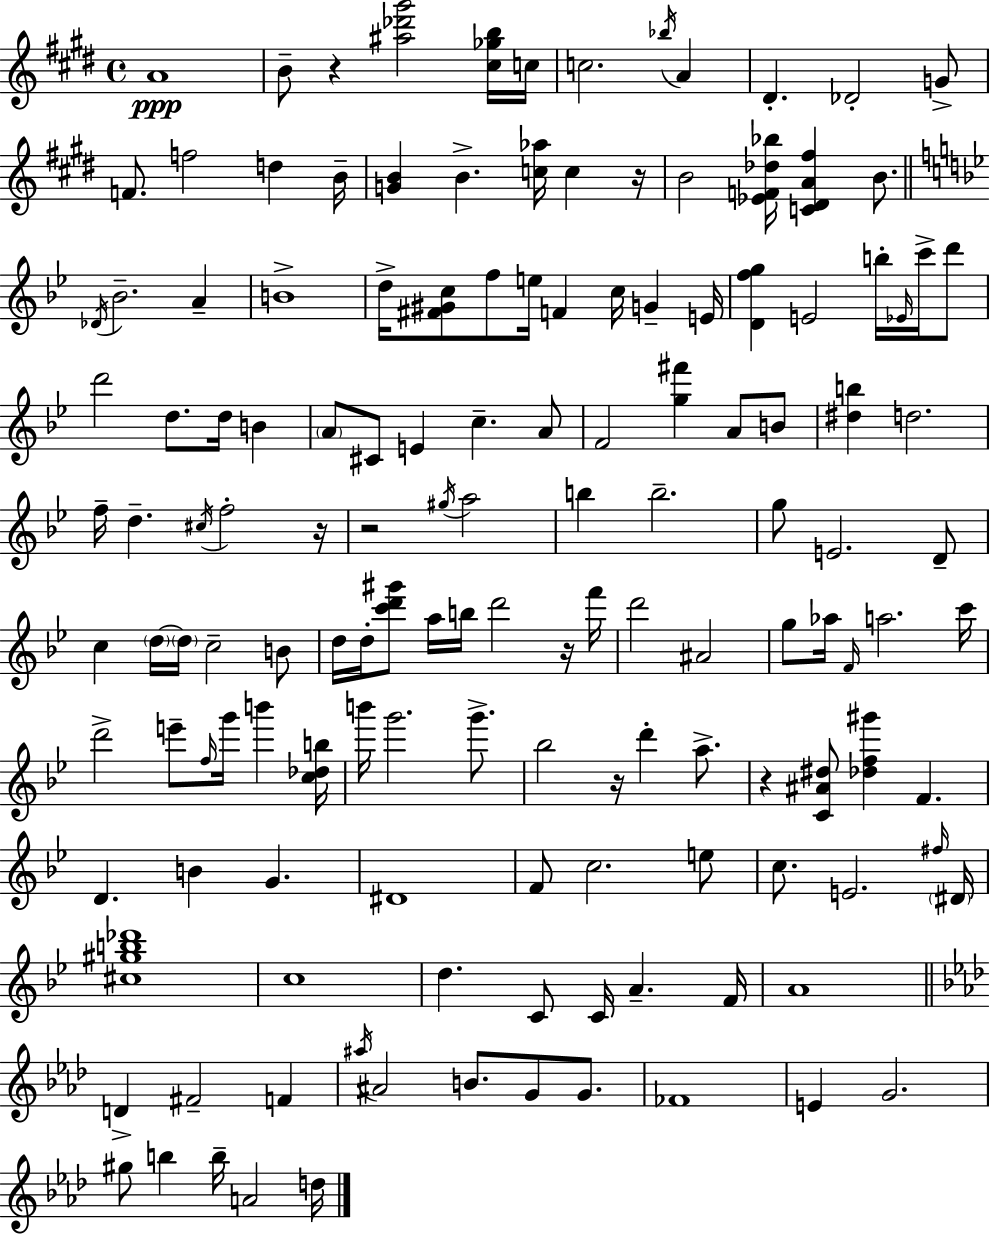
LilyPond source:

{
  \clef treble
  \time 4/4
  \defaultTimeSignature
  \key e \major
  a'1\ppp | b'8-- r4 <ais'' des''' gis'''>2 <cis'' ges'' b''>16 c''16 | c''2. \acciaccatura { bes''16 } a'4 | dis'4.-. des'2-. g'8-> | \break f'8. f''2 d''4 b'16-- | <g' b'>4 b'4.-> <c'' aes''>16 c''4 r16 | b'2 <ees' f' des'' bes''>16 <c' dis' a' fis''>4 b'8. | \bar "||" \break \key bes \major \acciaccatura { des'16 } bes'2.-- a'4-- | b'1-> | d''16-> <fis' gis' c''>8 f''8 e''16 f'4 c''16 g'4-- e'16 | <d' f'' g''>4 e'2 b''16-. \grace { ees'16 } c'''16-> d'''8 | \break d'''2 d''8. d''16 b'4 | \parenthesize a'8 cis'8 e'4 c''4.-- a'8 | f'2 <g'' fis'''>4 a'8 b'8 | <dis'' b''>4 d''2. | \break f''16-- d''4.-- \acciaccatura { cis''16 } f''2-. r16 | r2 \acciaccatura { gis''16 } a''2 | b''4 b''2.-- | g''8 e'2. d'8-- | \break c''4 \parenthesize d''16~ \parenthesize d''16 c''2-- b'8 | d''16 d''16-. <c''' d''' gis'''>8 a''16 b''16 d'''2 r16 f'''16 | d'''2 ais'2 | g''8 aes''16 \grace { f'16 } a''2. c'''16 | \break d'''2-> e'''8-- \grace { f''16 } g'''16 b'''4 <c'' des'' b''>16 | b'''16 g'''2. g'''8.-> | bes''2 r16 d'''4-. a''8.-> | r4 <c' ais' dis''>8 <des'' f'' gis'''>4 f'4. | \break d'4. b'4 g'4. | dis'1 | f'8 c''2. e''8 | c''8. e'2. \grace { fis''16 } \parenthesize dis'16 | \break <cis'' gis'' b'' des'''>1 | c''1 | d''4. c'8 c'16 a'4.-- f'16 | a'1 | \break \bar "||" \break \key aes \major d'4-> fis'2-- f'4 | \acciaccatura { ais''16 } ais'2 b'8. g'8 g'8. | fes'1 | e'4 g'2. | \break gis''8 b''4 b''16-- a'2 d''16 | \bar "|."
}